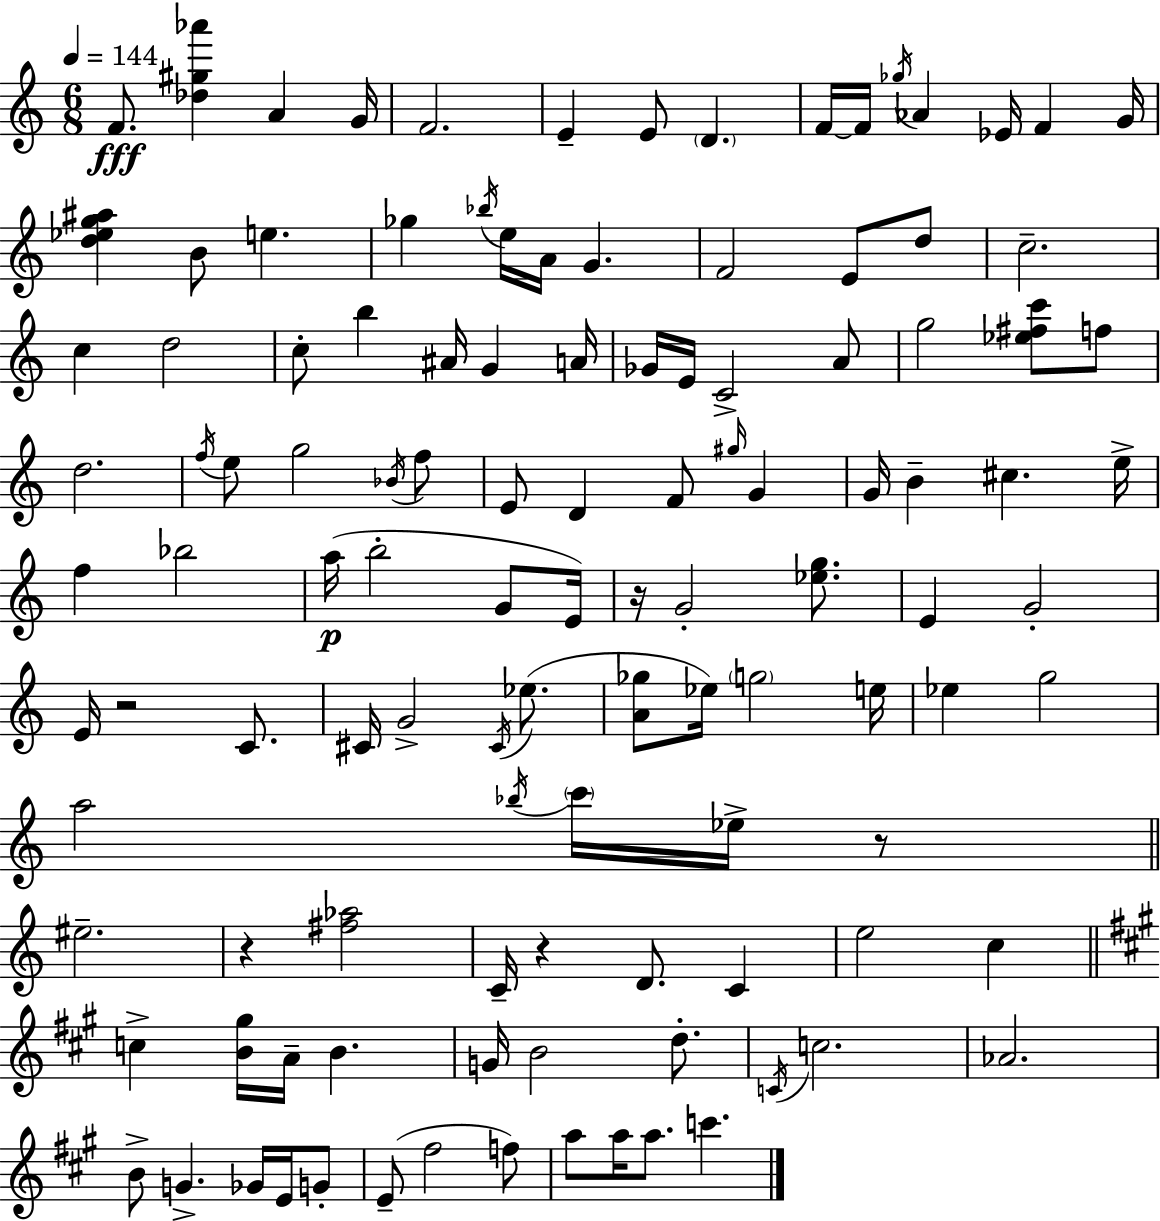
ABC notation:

X:1
T:
M:6/8
L:1/8
Q:1/4=144
K:Am
!fff!F3/2 [_d^g_a']2 =A2 =G/2 | F6 | !tenuto!E2 E D3 | F/2- F/2 {/_g/2} _A2 _E/2 F2 =G/2 |
[d_eg^a]2 B =e3 | _g2 {/_b/2} e/2 A/2 =G3 | F4 E d | !tenuto!c6 |
c2 d4 | .c b2 ^A/2 G2 =A/2 | _G/2 E/2 !accent!C4 A | g4 [_e^fc'] =f |
d6 | {/f/2} e g4 {/_B/2} f | E D2 F {^g/2} =G2 | G/2 !tenuto!B2 ^c3 !accent!e/2 |
f2 _b4 | (!p!a/2 .b4 G E/2) | z/2 .G4 [_eg]3/2 | E2 .G4 |
E/2 z4 C3/2 | ^C/2 !accent!G4 {/^C/2} (_e3/2 | [A_g] _e/2) =g4 =e/2 | _e2 g4 |
a4 {/_b/2} c'/2 !accent!_e/2 z ||
K:Am
!tenuto!^e6 | z2 [^f_a]4 | !tenuto!C/2 z2 D3/2 C2 | e4 c2 ||
K:A
!accent!=c2 [Bg]/2 !tenuto!A/2 B3 | =G/2 B4 .d3/2 | {/=C/2} =c6 | _A6 |
!accent!B !accent!=G3 _G/2 E/2 .=G | (!tenuto!E f4 =f) | a a/2 a3/2 =c'3 |]